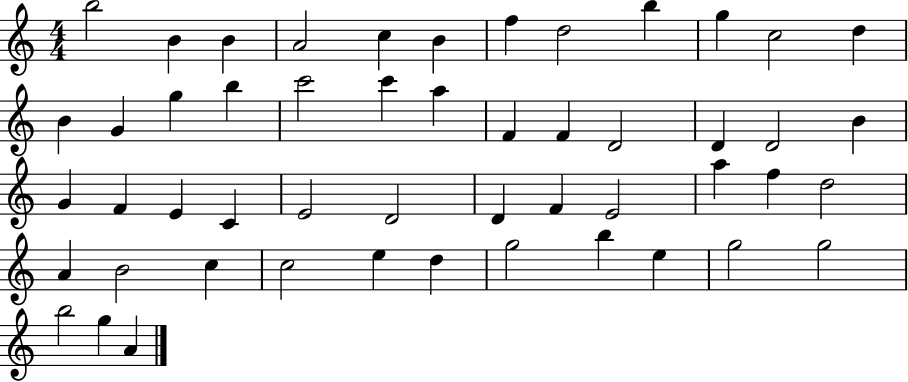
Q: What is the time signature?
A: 4/4